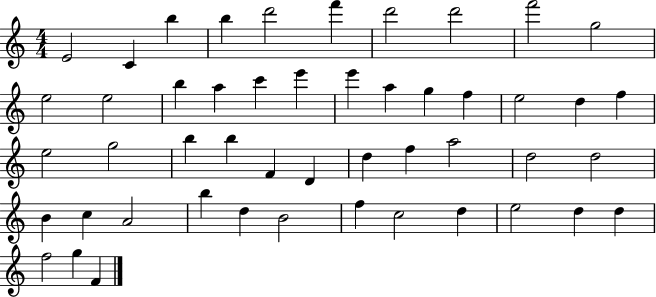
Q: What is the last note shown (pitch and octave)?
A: F4